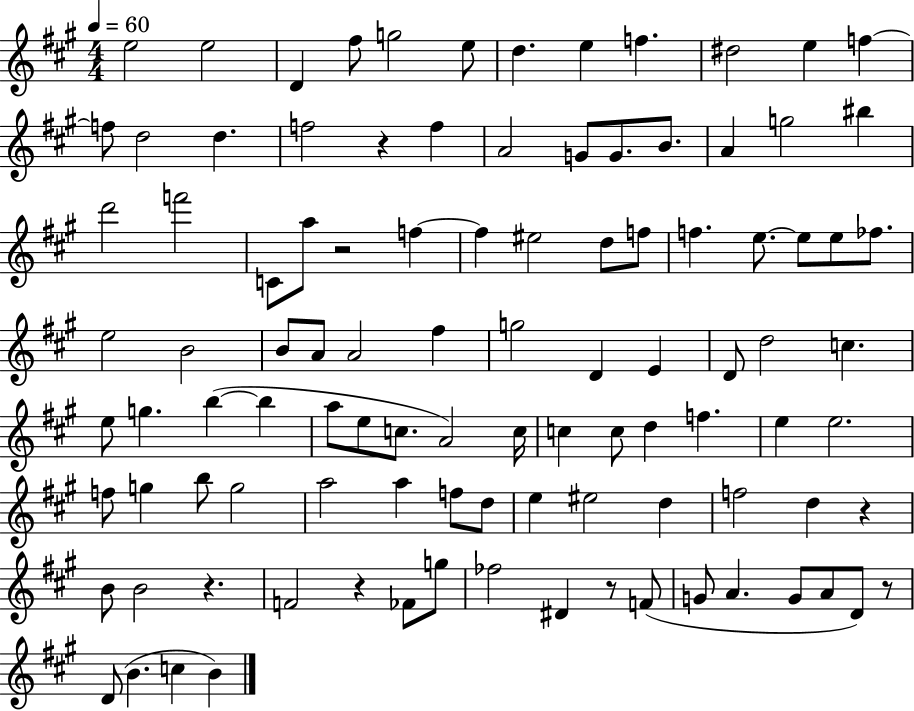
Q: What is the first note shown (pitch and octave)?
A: E5